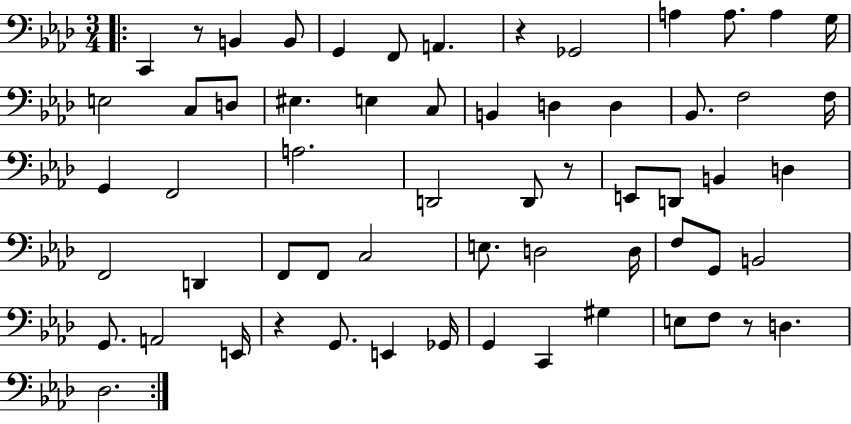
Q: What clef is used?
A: bass